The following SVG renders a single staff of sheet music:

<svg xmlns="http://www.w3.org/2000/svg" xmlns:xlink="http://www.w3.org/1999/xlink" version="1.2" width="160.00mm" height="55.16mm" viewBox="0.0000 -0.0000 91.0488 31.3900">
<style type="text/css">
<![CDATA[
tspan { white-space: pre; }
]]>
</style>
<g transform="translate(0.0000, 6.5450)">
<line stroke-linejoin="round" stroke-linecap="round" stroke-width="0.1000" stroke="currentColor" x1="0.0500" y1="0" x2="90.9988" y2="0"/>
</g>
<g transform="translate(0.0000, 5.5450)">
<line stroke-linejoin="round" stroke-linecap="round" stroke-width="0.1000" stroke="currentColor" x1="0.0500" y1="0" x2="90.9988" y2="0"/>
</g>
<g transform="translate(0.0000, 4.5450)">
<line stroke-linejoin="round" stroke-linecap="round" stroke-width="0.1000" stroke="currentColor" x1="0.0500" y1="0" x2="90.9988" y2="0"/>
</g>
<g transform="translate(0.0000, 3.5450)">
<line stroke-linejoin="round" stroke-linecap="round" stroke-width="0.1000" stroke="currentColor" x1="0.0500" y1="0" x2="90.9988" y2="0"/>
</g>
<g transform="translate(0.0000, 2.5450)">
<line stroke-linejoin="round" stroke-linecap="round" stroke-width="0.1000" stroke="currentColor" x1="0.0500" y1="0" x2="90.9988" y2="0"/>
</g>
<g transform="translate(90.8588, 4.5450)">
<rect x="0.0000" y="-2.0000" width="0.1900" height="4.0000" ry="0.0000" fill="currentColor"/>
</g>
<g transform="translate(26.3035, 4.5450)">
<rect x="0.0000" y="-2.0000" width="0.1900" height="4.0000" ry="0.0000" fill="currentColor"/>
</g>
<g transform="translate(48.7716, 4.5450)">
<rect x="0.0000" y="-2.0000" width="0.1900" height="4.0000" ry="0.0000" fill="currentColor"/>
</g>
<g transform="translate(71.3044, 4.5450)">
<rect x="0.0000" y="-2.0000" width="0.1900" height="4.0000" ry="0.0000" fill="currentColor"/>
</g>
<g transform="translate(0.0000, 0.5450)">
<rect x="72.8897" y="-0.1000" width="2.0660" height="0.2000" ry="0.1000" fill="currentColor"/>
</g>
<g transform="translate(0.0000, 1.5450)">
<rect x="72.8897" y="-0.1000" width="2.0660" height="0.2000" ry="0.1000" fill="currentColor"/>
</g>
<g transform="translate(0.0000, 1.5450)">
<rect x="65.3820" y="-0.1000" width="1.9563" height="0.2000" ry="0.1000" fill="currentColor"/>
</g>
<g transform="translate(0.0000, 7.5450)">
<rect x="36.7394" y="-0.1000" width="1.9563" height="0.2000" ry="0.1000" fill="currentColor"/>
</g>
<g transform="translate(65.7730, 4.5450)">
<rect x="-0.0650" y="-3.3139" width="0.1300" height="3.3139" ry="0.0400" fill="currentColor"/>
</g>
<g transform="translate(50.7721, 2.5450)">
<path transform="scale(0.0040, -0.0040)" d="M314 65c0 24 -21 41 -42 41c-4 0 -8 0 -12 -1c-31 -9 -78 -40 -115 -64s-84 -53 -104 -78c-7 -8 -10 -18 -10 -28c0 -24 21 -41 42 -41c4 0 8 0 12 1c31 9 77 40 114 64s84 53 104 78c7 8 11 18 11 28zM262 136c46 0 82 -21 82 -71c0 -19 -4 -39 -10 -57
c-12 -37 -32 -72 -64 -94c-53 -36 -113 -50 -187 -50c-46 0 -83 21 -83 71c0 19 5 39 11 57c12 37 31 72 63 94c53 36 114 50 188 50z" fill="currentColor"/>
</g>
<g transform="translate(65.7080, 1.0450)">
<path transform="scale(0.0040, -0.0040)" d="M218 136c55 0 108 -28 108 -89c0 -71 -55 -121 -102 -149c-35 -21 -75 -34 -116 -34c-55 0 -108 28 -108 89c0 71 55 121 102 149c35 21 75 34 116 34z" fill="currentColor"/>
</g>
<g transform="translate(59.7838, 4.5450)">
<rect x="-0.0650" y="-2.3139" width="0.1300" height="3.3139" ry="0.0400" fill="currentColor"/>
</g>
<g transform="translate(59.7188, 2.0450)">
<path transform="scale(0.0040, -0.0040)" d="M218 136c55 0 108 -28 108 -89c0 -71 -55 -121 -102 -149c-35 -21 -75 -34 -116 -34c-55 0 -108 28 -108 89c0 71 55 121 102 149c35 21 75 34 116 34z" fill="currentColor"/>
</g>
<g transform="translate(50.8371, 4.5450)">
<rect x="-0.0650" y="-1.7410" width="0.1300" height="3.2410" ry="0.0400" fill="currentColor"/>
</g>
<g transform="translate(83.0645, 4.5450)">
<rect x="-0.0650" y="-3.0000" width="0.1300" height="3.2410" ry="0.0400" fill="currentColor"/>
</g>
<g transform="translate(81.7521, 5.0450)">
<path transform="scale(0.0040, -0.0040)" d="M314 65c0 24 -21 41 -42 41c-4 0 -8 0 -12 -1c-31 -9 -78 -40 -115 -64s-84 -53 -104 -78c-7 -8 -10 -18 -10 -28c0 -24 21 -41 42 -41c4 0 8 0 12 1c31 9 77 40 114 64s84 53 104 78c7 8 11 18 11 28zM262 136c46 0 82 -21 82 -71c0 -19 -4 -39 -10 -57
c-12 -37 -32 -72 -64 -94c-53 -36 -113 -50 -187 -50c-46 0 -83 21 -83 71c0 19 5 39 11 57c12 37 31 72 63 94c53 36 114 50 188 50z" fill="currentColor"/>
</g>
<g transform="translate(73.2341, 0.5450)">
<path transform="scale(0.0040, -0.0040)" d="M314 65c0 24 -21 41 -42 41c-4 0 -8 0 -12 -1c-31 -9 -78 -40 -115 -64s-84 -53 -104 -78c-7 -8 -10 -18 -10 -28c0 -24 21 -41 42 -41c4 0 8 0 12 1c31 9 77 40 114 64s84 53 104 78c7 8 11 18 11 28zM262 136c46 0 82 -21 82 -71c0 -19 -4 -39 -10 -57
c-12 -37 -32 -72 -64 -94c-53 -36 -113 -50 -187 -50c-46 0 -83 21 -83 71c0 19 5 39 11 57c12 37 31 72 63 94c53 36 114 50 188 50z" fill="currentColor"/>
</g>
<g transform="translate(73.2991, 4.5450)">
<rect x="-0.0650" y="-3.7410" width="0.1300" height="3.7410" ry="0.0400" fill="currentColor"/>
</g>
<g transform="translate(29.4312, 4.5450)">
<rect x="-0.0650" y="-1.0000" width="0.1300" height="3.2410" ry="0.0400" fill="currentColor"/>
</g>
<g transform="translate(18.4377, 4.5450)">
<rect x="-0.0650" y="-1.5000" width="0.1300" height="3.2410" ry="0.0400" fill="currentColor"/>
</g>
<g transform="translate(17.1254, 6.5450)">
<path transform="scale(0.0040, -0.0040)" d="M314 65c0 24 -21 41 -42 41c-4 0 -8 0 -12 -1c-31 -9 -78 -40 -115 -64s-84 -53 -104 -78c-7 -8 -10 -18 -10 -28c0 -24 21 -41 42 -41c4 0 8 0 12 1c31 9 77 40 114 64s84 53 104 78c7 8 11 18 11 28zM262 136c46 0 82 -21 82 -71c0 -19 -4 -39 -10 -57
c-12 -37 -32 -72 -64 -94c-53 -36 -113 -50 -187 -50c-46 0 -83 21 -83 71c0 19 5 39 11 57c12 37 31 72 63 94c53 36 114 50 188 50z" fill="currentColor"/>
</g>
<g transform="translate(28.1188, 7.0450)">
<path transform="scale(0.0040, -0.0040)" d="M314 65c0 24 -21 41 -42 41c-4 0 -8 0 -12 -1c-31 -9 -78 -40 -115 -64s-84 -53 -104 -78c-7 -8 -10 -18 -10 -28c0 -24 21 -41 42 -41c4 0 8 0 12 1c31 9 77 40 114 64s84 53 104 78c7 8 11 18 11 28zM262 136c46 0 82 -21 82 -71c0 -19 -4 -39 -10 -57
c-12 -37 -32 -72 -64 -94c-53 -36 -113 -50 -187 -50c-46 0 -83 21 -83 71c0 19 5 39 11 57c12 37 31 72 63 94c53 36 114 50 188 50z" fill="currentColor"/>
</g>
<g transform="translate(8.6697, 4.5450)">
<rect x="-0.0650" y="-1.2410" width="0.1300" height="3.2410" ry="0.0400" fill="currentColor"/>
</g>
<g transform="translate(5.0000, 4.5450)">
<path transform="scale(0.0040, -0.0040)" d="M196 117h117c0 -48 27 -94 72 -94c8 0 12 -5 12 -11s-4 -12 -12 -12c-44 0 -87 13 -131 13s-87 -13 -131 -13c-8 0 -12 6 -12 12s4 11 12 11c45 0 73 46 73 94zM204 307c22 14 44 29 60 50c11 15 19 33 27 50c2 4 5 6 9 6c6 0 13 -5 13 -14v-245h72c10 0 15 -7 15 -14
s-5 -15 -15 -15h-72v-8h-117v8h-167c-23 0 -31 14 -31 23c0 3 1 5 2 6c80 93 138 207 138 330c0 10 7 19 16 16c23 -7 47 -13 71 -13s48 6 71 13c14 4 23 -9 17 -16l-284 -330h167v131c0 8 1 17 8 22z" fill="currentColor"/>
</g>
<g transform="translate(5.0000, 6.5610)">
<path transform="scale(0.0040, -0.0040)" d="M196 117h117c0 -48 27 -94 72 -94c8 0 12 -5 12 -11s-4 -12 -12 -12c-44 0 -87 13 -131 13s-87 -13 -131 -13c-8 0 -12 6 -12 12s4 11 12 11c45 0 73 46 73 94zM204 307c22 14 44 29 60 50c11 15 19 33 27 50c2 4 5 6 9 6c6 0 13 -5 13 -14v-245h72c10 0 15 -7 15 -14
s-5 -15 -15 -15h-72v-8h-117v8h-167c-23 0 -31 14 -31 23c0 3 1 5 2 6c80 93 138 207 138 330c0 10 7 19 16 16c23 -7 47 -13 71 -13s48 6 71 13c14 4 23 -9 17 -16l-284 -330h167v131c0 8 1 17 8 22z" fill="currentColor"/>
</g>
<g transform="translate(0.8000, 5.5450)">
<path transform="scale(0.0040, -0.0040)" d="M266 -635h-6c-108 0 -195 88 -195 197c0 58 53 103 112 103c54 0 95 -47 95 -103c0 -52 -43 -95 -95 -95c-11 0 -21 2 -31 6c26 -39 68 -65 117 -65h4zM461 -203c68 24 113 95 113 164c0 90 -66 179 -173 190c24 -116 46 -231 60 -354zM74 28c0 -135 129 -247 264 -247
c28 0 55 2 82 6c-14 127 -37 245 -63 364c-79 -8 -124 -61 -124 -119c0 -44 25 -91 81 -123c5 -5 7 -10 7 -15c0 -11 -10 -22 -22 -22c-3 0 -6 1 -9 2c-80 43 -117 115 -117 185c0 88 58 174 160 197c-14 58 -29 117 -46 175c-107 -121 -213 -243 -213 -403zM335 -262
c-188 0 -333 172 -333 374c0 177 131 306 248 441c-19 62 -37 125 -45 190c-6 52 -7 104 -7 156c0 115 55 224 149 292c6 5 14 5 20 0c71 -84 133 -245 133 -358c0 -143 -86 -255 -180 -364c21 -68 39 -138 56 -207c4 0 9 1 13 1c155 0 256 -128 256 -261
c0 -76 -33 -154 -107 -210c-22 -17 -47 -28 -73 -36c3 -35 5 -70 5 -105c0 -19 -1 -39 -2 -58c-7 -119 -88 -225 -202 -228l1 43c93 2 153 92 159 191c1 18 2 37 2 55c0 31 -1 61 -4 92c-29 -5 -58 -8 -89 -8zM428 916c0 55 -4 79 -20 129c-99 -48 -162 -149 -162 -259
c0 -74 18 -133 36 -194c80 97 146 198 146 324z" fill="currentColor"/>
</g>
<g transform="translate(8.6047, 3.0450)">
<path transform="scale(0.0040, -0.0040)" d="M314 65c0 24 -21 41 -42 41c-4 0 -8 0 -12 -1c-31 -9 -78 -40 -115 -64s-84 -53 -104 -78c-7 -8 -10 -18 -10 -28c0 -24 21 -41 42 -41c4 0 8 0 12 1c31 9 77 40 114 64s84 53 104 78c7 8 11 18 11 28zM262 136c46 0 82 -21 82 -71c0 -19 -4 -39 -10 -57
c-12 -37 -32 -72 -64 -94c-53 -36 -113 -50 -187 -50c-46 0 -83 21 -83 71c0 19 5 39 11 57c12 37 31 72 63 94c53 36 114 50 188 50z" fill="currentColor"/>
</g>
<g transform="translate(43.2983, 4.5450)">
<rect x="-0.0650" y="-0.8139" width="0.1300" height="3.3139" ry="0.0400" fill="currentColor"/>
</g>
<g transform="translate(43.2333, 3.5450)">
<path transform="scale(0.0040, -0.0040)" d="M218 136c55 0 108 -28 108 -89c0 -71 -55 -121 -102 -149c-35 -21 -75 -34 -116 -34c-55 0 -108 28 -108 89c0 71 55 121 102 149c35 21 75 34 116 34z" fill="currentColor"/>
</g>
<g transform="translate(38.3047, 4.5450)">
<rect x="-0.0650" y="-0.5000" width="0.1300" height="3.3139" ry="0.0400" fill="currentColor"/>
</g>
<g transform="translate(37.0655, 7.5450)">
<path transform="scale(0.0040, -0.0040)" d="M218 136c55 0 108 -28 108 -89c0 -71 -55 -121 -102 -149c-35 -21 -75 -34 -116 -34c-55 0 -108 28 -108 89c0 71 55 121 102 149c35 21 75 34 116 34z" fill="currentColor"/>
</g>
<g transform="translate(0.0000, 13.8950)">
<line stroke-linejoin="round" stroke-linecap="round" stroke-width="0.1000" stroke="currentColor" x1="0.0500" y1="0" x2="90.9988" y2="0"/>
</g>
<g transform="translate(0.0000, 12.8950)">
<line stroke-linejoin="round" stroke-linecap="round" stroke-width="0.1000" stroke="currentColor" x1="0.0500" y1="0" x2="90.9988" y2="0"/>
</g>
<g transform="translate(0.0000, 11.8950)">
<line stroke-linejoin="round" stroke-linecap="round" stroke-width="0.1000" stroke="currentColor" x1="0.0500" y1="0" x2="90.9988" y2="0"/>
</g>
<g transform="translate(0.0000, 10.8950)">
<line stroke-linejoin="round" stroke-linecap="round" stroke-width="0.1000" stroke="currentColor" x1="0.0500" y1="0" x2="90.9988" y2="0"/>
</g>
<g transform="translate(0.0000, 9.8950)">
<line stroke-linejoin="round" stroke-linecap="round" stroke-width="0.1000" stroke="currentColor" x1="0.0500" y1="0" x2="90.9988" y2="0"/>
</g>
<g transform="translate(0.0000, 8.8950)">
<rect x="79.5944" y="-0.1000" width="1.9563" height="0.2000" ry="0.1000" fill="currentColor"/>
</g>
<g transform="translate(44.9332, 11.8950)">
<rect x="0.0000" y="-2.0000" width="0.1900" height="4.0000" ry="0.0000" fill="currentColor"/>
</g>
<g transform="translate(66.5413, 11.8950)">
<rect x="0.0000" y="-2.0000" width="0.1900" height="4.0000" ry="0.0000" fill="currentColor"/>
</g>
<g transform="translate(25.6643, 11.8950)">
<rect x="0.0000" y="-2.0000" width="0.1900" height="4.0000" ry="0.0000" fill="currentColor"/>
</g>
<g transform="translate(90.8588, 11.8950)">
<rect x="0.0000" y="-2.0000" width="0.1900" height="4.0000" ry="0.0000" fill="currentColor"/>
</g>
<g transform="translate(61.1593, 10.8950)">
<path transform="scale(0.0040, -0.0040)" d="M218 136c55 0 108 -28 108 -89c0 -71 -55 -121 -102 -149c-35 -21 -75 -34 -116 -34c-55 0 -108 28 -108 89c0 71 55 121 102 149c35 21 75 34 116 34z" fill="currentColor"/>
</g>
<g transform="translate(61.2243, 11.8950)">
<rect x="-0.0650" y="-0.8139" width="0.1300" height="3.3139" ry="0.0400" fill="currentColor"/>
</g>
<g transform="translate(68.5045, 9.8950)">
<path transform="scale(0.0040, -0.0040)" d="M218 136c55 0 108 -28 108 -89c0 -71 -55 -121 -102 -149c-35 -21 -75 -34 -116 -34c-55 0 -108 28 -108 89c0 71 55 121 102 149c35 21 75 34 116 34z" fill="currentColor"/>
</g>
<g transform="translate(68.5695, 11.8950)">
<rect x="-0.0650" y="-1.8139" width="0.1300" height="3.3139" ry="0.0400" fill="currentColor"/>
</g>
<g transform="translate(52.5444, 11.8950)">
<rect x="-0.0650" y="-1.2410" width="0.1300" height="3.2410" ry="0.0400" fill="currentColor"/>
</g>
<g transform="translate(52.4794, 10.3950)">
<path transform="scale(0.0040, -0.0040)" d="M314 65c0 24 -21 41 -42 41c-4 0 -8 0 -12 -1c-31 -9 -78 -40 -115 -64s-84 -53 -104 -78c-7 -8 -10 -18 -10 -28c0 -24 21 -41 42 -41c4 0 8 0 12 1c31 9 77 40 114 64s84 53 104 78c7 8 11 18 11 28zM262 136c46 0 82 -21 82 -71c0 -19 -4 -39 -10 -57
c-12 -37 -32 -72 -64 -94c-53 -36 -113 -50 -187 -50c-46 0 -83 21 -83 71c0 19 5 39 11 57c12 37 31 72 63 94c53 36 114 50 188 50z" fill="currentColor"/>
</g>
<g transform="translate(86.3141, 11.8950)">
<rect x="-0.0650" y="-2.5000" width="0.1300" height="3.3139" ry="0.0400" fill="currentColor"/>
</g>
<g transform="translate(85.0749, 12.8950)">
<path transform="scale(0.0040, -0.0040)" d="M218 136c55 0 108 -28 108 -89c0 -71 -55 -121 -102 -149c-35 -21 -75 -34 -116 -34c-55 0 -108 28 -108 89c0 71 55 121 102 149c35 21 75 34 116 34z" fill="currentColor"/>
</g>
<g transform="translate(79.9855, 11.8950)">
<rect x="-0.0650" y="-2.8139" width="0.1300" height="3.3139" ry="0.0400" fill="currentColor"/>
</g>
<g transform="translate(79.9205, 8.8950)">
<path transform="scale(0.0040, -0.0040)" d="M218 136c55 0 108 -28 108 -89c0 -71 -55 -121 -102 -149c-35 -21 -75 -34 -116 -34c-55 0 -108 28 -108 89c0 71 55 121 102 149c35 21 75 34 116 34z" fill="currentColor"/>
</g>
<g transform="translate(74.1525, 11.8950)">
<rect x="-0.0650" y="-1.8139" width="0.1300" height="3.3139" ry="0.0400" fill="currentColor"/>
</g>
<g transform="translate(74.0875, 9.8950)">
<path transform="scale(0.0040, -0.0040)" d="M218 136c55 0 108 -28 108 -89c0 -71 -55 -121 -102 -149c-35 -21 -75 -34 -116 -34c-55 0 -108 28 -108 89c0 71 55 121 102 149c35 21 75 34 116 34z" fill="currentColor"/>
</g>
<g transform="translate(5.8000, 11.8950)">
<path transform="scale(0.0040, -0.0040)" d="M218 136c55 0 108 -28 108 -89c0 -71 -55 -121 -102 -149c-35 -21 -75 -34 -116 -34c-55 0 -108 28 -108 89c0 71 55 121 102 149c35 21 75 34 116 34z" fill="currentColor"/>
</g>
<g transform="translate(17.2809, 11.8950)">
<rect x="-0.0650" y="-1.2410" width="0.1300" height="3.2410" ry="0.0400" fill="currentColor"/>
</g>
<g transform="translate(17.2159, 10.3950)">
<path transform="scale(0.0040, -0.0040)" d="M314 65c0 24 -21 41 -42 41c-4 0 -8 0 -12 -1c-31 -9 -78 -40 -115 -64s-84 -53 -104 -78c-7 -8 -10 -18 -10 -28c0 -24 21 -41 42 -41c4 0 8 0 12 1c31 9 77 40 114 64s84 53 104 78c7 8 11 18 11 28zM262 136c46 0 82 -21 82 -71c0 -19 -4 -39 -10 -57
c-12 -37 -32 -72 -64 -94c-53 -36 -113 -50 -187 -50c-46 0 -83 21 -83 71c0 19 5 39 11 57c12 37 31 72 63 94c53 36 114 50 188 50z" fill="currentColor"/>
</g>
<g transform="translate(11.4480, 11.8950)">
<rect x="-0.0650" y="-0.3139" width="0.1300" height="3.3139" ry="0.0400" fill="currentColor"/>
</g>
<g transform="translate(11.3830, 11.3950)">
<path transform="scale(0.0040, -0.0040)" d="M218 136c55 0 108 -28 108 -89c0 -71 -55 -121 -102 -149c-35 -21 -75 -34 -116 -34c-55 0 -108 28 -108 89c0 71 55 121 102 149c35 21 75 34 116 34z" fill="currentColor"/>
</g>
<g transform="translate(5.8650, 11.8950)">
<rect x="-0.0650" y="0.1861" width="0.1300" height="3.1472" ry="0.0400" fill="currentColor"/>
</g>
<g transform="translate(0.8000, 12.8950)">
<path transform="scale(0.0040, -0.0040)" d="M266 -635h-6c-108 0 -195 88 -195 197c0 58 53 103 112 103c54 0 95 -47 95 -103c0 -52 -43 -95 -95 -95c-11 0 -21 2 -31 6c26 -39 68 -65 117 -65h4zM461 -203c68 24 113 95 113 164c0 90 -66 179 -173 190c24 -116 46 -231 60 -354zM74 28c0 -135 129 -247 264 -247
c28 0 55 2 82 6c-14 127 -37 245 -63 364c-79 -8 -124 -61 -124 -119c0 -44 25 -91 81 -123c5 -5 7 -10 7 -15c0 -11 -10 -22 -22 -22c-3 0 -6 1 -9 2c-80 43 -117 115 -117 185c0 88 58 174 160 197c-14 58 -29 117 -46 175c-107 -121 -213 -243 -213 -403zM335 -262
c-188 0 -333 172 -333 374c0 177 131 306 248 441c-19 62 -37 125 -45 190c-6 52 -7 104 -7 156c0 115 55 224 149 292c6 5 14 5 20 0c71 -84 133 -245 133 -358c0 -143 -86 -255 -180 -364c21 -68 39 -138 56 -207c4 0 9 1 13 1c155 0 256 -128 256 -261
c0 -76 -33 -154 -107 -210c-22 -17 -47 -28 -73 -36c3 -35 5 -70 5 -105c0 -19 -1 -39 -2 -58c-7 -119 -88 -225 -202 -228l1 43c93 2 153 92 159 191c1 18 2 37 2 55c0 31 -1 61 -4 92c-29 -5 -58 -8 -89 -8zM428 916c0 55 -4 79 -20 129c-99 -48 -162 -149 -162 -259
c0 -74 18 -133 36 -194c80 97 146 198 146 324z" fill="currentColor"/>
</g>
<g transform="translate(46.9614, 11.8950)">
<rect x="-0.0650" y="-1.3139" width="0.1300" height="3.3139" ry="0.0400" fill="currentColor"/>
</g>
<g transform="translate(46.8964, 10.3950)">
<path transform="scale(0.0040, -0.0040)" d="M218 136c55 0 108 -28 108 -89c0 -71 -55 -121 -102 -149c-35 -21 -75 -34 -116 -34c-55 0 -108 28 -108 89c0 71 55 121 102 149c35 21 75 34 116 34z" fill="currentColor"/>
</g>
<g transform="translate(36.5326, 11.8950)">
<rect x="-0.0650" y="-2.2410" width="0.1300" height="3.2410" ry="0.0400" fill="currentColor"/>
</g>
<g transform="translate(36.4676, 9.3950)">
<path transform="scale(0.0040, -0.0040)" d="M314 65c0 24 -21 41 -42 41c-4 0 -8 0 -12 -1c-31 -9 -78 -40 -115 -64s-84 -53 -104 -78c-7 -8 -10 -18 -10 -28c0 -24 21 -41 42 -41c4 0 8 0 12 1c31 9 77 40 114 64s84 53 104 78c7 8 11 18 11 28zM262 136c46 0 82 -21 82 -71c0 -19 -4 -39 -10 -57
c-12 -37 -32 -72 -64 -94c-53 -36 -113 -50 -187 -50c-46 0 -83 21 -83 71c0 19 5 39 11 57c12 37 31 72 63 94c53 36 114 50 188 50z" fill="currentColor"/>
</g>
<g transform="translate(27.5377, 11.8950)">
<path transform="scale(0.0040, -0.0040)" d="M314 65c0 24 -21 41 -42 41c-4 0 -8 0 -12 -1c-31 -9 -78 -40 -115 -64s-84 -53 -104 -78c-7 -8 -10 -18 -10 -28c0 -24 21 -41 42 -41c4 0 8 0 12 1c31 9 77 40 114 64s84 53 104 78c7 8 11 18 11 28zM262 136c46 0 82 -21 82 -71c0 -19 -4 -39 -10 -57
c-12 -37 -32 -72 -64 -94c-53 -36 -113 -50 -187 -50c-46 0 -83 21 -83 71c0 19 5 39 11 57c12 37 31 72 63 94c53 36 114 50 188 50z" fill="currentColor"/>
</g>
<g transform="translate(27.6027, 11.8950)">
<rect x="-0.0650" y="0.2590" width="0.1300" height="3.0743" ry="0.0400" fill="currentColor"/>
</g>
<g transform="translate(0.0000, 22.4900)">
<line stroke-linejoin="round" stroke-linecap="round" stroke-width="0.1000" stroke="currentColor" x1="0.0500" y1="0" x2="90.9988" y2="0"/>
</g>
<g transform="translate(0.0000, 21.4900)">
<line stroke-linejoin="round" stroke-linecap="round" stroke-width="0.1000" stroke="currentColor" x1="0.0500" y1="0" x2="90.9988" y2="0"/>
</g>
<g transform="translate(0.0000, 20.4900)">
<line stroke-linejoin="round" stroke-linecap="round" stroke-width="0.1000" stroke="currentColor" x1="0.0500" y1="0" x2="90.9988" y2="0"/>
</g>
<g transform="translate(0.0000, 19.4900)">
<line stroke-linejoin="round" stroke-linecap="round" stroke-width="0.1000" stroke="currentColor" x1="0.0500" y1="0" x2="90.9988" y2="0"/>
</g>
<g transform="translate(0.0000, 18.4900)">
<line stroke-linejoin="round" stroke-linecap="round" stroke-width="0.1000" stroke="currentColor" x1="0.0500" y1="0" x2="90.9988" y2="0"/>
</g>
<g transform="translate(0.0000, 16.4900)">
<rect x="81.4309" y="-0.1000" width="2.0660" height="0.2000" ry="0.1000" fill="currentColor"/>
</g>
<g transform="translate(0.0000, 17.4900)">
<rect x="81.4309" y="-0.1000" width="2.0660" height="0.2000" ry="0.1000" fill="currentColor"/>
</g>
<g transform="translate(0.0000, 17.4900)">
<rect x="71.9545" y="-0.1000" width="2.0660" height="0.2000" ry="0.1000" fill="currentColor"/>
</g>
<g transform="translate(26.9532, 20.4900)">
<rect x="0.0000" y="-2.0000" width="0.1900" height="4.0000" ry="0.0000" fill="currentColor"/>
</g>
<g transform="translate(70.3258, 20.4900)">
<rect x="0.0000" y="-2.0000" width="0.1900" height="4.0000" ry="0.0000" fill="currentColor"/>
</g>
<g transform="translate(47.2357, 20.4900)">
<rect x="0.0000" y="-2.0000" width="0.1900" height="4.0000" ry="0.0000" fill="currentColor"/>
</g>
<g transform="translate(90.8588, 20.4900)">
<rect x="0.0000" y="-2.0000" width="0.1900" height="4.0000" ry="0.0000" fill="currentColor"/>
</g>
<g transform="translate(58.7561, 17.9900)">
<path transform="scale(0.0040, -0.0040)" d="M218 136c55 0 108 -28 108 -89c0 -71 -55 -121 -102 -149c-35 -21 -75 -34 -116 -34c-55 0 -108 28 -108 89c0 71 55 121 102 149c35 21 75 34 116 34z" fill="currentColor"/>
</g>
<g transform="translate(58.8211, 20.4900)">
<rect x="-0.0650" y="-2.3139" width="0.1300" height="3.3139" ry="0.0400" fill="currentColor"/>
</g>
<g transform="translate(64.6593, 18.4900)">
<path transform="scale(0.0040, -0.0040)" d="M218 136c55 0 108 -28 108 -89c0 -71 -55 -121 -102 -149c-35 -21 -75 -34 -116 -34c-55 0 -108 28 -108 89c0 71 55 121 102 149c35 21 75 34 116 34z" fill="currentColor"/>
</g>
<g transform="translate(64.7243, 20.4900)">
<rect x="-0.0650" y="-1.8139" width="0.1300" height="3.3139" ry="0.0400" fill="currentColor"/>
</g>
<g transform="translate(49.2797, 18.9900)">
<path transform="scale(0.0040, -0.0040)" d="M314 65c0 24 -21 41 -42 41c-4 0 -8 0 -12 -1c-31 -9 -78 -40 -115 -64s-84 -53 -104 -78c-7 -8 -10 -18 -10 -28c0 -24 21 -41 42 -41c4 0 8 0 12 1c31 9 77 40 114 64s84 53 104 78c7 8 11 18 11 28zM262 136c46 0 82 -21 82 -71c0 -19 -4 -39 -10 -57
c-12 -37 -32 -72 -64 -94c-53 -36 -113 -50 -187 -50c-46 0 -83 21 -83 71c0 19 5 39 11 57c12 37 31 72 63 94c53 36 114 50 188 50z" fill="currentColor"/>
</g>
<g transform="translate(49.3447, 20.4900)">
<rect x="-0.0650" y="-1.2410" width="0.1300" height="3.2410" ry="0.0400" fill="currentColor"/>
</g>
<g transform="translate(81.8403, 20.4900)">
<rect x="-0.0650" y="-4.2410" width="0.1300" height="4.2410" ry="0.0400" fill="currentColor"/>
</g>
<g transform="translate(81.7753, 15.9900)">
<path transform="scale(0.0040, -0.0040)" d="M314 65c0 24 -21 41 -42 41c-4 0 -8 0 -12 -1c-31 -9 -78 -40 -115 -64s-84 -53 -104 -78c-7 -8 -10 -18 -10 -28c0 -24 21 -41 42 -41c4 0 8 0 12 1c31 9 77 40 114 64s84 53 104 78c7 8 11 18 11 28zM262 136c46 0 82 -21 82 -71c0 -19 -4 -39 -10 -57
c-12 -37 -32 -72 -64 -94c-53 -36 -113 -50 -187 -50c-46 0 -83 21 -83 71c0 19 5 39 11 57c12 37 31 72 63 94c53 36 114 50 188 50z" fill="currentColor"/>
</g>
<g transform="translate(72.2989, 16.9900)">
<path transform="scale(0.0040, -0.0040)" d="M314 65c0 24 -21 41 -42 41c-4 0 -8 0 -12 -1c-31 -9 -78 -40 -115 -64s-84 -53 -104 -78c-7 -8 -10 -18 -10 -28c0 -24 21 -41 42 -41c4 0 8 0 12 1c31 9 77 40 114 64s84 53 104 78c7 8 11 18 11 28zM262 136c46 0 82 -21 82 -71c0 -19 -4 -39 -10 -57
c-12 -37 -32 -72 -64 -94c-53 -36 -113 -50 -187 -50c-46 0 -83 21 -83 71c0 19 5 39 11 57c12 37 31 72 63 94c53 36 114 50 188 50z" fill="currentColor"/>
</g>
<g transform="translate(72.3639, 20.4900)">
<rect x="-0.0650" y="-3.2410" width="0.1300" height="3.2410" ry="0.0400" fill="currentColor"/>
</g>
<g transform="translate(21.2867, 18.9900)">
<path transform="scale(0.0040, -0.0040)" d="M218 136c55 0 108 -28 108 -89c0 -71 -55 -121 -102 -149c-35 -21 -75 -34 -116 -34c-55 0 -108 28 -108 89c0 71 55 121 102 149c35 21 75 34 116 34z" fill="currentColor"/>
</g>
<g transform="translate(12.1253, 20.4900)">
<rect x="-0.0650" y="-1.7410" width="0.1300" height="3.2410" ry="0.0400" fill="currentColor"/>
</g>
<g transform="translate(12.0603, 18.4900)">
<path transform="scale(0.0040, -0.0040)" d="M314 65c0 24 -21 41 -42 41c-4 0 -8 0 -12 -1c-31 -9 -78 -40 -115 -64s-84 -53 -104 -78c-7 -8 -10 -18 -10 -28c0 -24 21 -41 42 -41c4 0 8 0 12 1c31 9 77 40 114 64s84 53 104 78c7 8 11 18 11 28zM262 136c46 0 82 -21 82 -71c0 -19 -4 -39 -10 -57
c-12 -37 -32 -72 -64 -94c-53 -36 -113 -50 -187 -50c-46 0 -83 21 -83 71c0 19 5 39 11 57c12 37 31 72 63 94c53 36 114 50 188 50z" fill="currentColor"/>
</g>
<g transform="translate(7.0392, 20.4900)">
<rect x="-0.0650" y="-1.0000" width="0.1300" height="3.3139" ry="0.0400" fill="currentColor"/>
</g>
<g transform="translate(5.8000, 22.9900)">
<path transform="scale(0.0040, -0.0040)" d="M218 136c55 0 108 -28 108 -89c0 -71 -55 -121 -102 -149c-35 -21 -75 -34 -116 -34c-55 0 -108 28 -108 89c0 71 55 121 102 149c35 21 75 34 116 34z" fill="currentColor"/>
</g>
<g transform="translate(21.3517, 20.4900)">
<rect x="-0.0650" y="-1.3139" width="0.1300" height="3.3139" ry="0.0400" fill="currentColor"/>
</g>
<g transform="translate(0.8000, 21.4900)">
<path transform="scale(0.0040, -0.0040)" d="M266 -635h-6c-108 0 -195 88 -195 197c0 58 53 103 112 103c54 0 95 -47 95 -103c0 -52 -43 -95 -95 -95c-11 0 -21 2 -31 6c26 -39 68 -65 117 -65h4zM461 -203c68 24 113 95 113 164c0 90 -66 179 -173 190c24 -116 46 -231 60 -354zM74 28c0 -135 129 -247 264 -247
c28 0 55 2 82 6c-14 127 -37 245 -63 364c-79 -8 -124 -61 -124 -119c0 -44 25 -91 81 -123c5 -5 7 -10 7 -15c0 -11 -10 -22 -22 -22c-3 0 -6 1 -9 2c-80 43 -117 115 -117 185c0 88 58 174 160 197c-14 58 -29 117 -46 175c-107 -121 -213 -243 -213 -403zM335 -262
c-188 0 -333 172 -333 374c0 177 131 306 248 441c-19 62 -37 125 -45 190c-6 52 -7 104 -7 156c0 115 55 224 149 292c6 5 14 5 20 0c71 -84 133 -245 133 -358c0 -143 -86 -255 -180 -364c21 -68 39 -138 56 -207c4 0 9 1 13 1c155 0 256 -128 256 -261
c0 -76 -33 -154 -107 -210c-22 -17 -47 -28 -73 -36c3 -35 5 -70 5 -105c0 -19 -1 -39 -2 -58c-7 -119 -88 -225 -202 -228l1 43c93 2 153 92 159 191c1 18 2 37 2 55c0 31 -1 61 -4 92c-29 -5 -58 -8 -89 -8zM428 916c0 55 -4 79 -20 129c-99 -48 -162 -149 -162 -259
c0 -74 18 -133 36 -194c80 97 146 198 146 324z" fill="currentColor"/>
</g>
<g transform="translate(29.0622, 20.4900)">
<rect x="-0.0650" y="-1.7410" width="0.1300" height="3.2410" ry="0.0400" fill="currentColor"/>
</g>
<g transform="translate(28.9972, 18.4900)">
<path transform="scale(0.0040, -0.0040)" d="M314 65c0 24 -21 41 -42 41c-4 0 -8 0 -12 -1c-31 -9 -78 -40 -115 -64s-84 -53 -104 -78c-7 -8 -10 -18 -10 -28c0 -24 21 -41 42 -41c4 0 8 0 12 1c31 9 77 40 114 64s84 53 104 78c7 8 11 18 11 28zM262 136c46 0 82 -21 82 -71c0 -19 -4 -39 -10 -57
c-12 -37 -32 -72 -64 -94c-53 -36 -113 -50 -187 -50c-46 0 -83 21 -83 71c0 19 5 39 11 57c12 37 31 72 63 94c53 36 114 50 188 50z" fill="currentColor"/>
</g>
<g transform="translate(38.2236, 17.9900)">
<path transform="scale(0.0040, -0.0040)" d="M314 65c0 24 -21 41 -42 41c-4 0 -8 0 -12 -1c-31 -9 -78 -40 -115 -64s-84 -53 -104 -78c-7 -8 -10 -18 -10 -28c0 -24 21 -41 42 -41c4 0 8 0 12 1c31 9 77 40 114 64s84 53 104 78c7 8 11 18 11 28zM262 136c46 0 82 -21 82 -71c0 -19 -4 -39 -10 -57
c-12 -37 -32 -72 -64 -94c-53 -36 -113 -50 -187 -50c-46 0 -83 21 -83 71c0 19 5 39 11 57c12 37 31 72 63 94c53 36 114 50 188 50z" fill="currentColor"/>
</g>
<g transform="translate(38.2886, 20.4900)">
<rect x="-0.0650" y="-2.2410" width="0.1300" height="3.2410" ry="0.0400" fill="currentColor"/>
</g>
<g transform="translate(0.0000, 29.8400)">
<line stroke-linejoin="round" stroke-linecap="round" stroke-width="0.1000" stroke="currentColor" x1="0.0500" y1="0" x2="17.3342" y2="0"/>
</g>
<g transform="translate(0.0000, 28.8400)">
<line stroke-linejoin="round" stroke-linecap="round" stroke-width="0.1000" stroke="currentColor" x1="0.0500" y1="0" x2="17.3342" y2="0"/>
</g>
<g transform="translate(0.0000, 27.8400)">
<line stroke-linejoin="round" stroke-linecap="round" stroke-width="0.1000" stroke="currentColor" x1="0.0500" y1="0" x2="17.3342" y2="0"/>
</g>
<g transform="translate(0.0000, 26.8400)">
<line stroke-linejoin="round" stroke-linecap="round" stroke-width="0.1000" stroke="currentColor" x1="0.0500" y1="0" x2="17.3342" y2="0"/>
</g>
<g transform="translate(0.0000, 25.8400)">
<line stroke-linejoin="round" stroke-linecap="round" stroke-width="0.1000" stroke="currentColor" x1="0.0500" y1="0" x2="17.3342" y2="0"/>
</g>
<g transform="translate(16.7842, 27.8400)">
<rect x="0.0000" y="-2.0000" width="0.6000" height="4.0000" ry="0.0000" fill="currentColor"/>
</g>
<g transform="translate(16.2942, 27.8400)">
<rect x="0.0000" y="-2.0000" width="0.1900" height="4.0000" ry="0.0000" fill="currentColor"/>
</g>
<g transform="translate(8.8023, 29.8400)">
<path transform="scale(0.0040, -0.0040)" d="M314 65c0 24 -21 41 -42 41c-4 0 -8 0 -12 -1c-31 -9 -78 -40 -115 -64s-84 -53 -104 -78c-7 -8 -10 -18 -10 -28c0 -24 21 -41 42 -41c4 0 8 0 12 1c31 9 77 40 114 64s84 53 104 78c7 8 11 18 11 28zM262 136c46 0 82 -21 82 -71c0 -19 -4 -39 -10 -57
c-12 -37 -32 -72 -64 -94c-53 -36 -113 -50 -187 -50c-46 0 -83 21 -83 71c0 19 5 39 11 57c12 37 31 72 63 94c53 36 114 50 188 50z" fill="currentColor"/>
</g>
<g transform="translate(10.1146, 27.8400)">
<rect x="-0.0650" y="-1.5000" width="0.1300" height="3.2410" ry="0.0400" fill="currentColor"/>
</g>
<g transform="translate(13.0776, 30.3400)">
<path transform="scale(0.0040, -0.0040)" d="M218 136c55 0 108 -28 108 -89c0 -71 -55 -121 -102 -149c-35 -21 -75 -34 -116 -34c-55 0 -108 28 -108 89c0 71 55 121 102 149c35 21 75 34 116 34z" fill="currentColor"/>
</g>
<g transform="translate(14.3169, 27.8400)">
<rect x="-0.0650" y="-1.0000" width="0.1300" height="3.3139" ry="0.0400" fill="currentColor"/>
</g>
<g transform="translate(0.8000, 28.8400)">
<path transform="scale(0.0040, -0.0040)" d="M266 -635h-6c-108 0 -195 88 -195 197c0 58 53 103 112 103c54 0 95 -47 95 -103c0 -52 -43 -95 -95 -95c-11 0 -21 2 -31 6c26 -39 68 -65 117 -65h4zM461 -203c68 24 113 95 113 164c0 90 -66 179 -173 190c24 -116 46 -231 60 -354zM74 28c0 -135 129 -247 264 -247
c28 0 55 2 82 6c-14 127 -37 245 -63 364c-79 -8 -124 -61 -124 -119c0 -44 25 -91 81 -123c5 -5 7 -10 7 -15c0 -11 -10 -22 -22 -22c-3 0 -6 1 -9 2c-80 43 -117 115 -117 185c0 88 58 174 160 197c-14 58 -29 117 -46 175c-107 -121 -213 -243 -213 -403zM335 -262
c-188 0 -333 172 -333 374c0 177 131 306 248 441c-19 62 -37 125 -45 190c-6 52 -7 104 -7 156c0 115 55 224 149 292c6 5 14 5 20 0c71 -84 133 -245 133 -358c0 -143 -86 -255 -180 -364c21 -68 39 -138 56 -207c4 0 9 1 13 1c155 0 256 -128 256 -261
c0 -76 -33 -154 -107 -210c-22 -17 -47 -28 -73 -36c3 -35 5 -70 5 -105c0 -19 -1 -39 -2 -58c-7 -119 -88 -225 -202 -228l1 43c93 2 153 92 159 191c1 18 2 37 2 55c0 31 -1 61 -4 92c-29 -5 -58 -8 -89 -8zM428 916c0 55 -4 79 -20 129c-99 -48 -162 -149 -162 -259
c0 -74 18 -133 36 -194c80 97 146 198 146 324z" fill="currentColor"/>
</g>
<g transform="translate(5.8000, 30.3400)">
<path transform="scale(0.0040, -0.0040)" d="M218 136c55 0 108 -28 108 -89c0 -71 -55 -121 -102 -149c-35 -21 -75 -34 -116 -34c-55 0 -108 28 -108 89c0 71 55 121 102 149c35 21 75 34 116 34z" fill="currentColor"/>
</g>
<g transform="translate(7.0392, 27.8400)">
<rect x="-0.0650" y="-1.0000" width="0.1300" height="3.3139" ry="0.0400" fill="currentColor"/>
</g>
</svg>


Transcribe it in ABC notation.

X:1
T:
M:4/4
L:1/8
K:C
e4 E4 | D4 C2 d2 | f4 g2 b2 | c'4 A4 |
B2 c2 e4 | B4 g4 | e2 e4 d2 | f2 f2 a2 G2 |
D2 f4 e2 | f4 g4 | e4 g2 f2 | b4 d'4 |
D2 E4 D2 |]